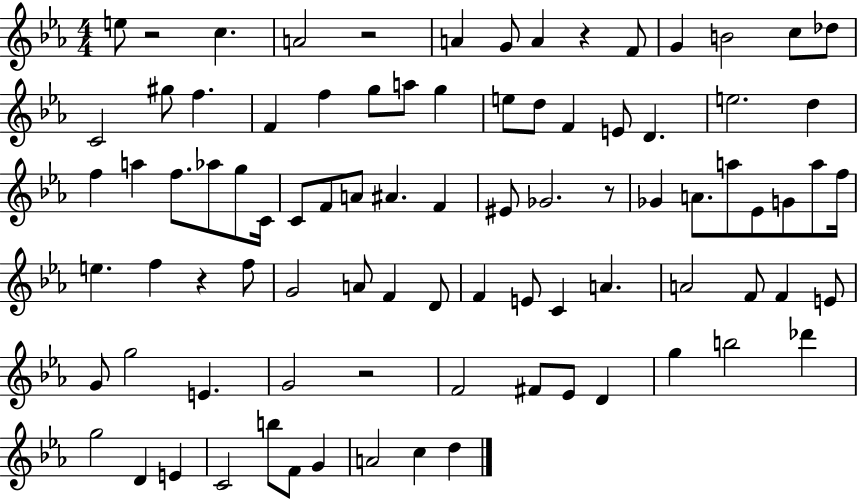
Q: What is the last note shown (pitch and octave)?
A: D5